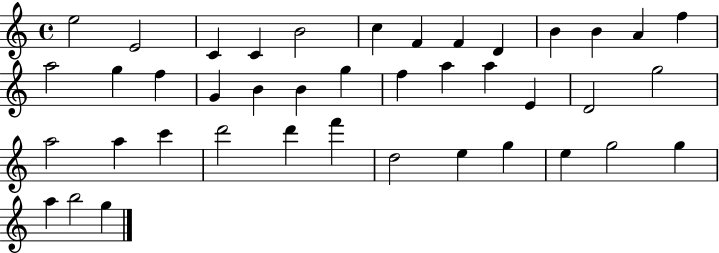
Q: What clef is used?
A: treble